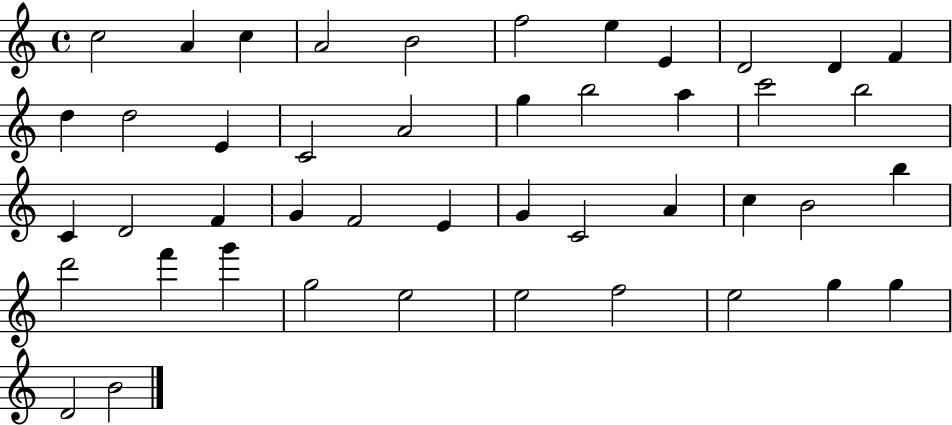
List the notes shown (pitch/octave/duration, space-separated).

C5/h A4/q C5/q A4/h B4/h F5/h E5/q E4/q D4/h D4/q F4/q D5/q D5/h E4/q C4/h A4/h G5/q B5/h A5/q C6/h B5/h C4/q D4/h F4/q G4/q F4/h E4/q G4/q C4/h A4/q C5/q B4/h B5/q D6/h F6/q G6/q G5/h E5/h E5/h F5/h E5/h G5/q G5/q D4/h B4/h